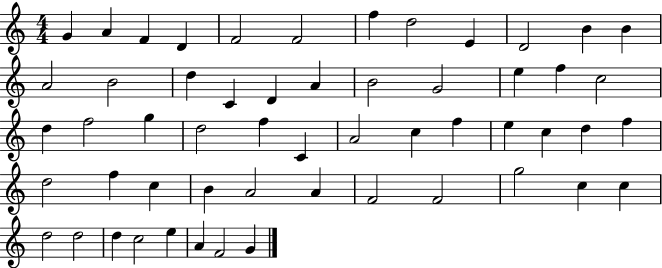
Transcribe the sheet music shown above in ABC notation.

X:1
T:
M:4/4
L:1/8
K:C
G2 A2 F2 D2 | F4 F4 | f2 d4 E2 | D4 B2 B2 |
A4 B4 | d2 C2 D2 A2 | B4 G4 | e2 f2 c4 |
d2 f4 g2 | d4 f2 C2 | A4 c2 f2 | e2 c2 d2 f2 |
d4 f2 c2 | B2 A4 A2 | F4 F4 | g4 c2 c2 |
d4 d4 | d2 c4 e2 | A2 F4 G2 |]